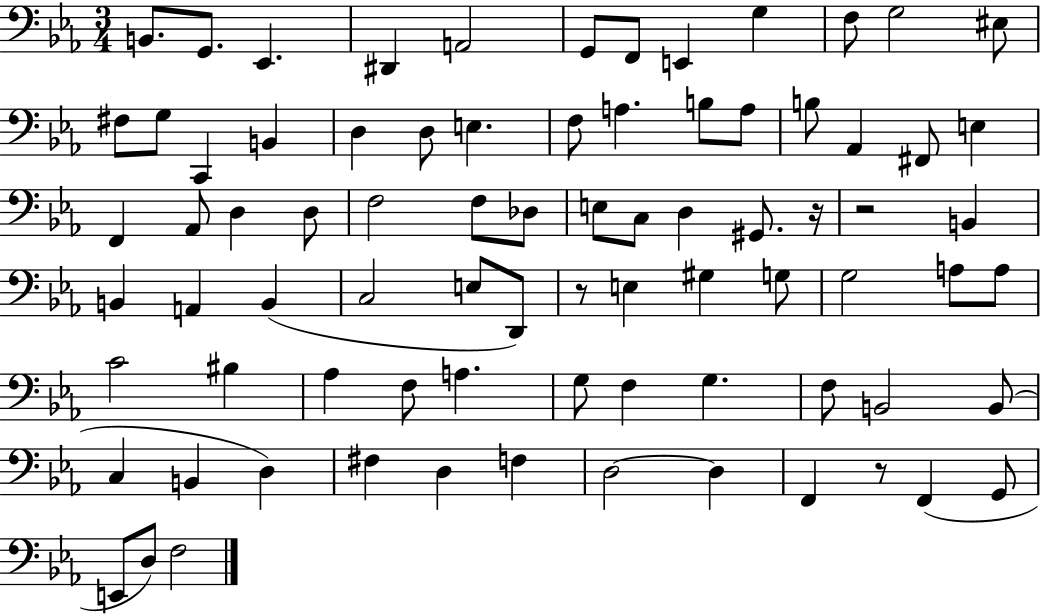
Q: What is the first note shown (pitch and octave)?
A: B2